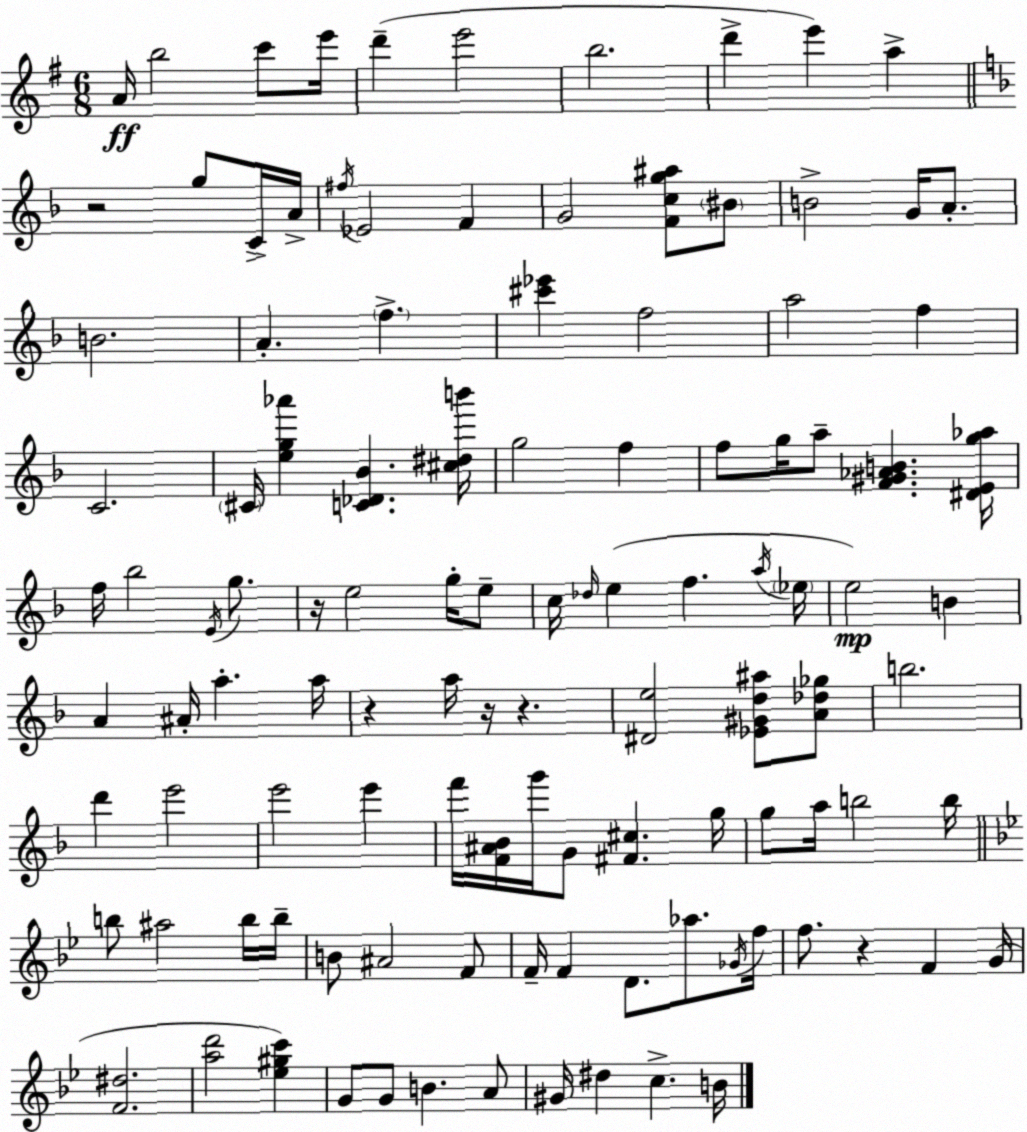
X:1
T:
M:6/8
L:1/8
K:Em
!ff!A/2 b4 c' e'/2 | (!tenuto!d'2 e'4 | b6 | !accent!d'2 e'2) !accent!a2 ||
K:F
z4 g !accent!C/2 !accent!A/2 | {/^f/2} _E4 =F2 | G4 [Fcg^a] ^B | !accent!=B4 G/2 .A3/2 |
=B6 | .A3 !accent!f3 | [^c'_e']2 f4 | a4 f2 |
C6 | ^C/2 [eg_a']2 [=C_DB]3 [^c^d=b']/2 | g4 f2 | f g/2 !tenuto!a [F^G_A=B]3 [^DE=g_a]/2 |
f/2 b4 {/E/2} g3/2 | z/2 e4 .g/2 !tenuto!e | c/2 {_d/2} (e2 f3 {/a/2} _e/2 | !mp!e4) =B2 |
A2 .^A/2 .=a3 =a/2 | z2 a/2 z/2 z3 | [^De]4 [_E^G=d^a] [=A_d_g] | =b6 |
d'2 e'4 | e'4 e'2 | f'/2 [F^AB]/2 g'/2 G [^F^c]3 g/2 | g a/2 =b4 =b/2 ||
K:Gm
=b ^a4 =b/2 !tenuto!=b/2 | =B ^A4 F | !tenuto!F/2 F2 D3/2 _a3/2 {/_G/2} f/2 | f3/2 z2 F2 (G/2 |
[F^d]6 | [ad']4 [e^gc']2) | G G =B3 A | ^G/2 ^d2 !accent!c3 =B/2 |]